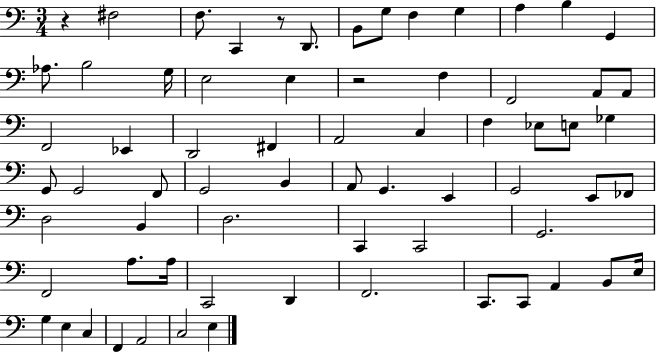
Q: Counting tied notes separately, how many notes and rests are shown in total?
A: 68